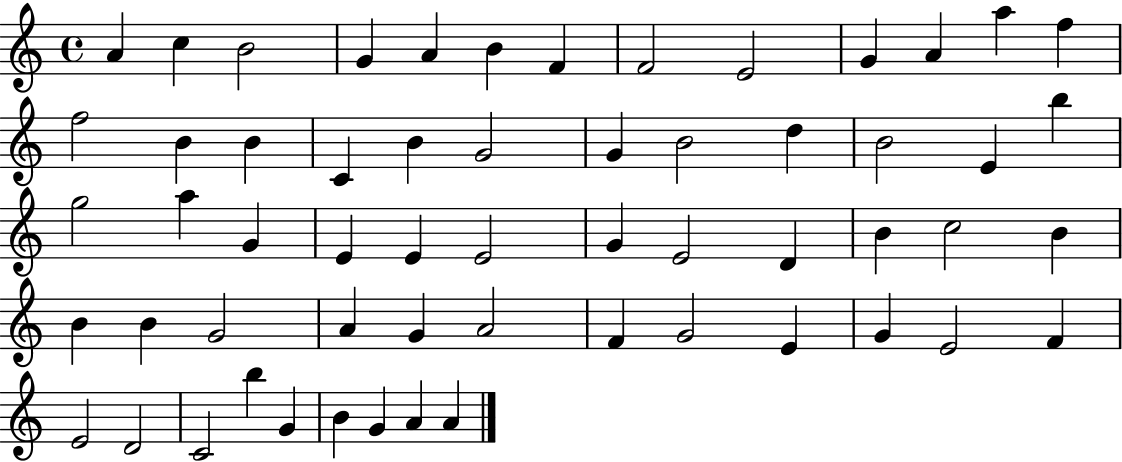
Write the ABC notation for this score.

X:1
T:
M:C
L:1/8
K:C
A2 c2 B4 | G2 A2 B2 F2 | F4 E4 | G2 A2 a2 f2 |
f4 B2 B2 | C2 B2 G4 | G2 B4 d2 | B4 E2 b2 |
g4 a2 G2 | E2 E2 E4 | G2 E4 D2 | B2 c4 B2 |
B2 B2 G4 | A2 G2 A4 | F2 G4 E2 | G2 E4 F2 |
E4 D4 | C4 b2 G2 | B2 G2 A2 A2 |]